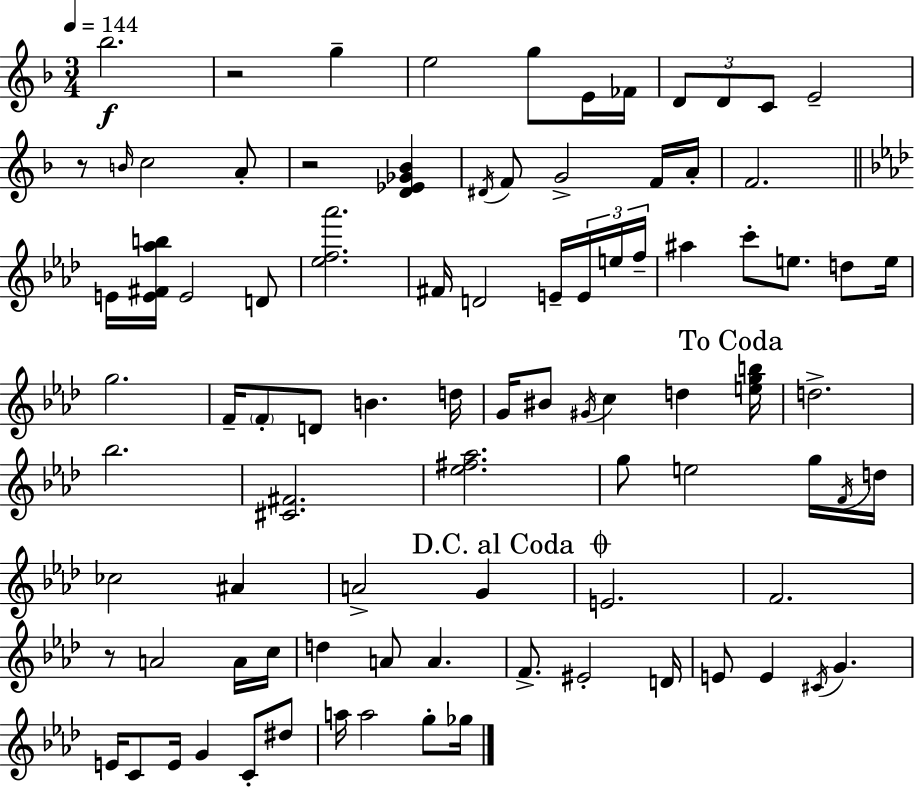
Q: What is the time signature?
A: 3/4